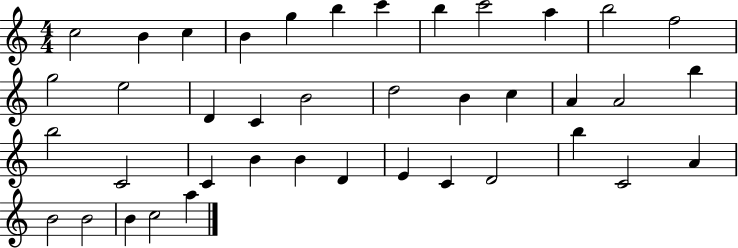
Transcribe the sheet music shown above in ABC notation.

X:1
T:
M:4/4
L:1/8
K:C
c4 B2 c2 | B2 g2 b2 c'2 | b2 c'4 a2 | b4 f4 |
g4 e4 | D2 C2 B4 | d4 B2 c2 | A2 A4 b2 |
b4 C4 | C2 B2 B2 D2 | E2 C2 D4 | b2 C4 A2 |
B4 B4 | B2 c4 a2 |]